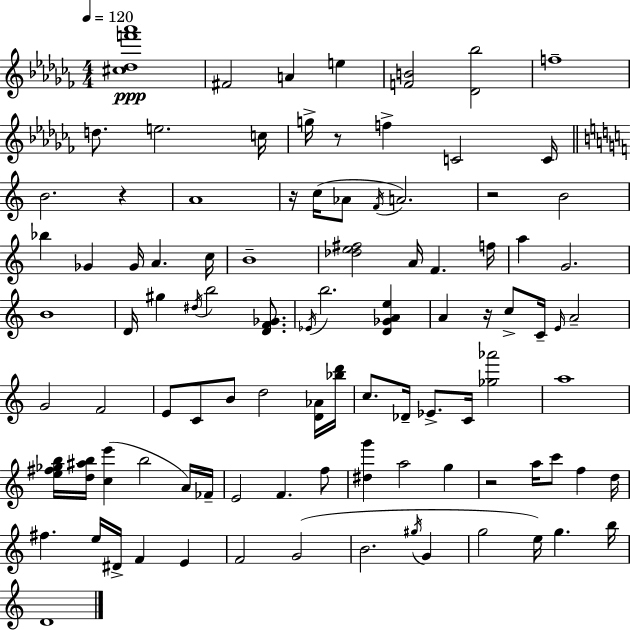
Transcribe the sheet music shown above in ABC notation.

X:1
T:
M:4/4
L:1/8
Q:1/4=120
K:Abm
!ppp![^cd=f'a']8 | ^F4 =A2 =e2 | [=F=B]4 [D_b]4 | !tenuto!=f8 |
=d3/2 =e6 =c/2 | !accent!=g/2 z !accent!=f2 =C4 =C/2 ||
K:Am
B6 z2 | A8 | z/2 (c/2 _A {/F/2} =A6) | z4 B4 |
_b2 _G2 _G/2 A3 c/2 | !tenuto!B8 | [_de^f]4 A/2 =F3 =f/2 | a2 G6 |
B8 | D/2 ^g2 {/^d/2} b4 [=DF_G]3/2 | {/_E/2} b6 [D_GA=e]2 | A2 z/2 !accent!c !tenuto!C/2 {E/2} !tenuto!A4 |
G4 F4 | E C B d4 [D_A]/2 [_bd']/2 | c3/2 !tenuto!_D/2 !accent!_E3/2 C/2 [_g_a']4 | a8 |
[e^f_gb]/2 [d^ab]/2 ([ce']2 b4 =A/2) !tenuto!_F/2 | E4 F3 f | [^dg']2 a4 g2 | z4 a/2 c' f2 d/2 |
^f3 e/2 !accent!^D/2 =F2 E2 | F4 (G4 | B6 {/^g/2} =G2 | g4 e/2) g3 b/2 |
D8 |]